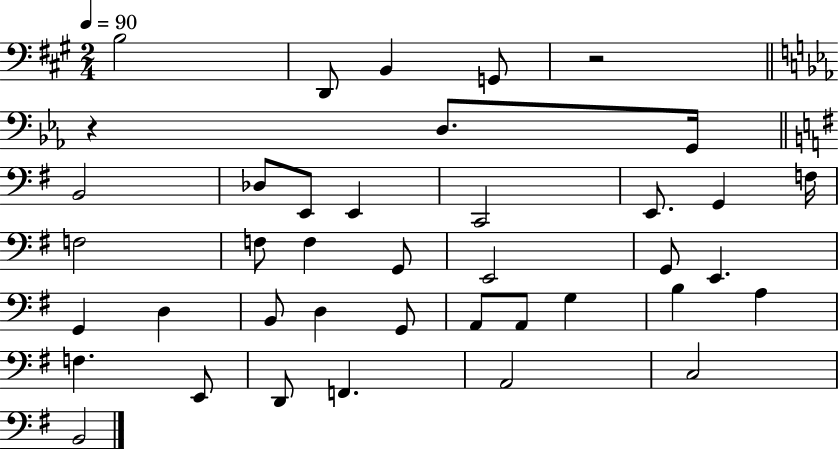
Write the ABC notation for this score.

X:1
T:
M:2/4
L:1/8
Q:1/4=90
K:A clef=bass
B,4 | D,, B,,2 =G,, | z4 ||
K:Eb clef=bass
z2 D,3/2 G,,/2 ||
K:G clef=bass
B,,4 | _D, E,, E,,2 | C,,4 | E,,3/2 G,,2 =F,/2 |
=F,4 | =F, =F,2 G,, | E,,4 | G,, E,,3 |
G,,2 D,2 | B,, D,2 G,, | A,, A,, G,2 | B,2 A,2 |
=F,3 E,, | D,, =F,,3 | A,,4 | C,4 |
B,,4 |]